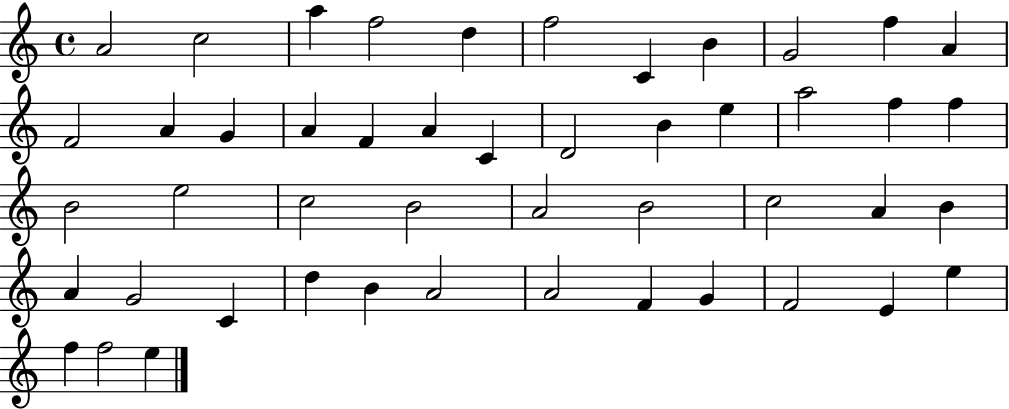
X:1
T:
M:C
L:1/8
K:C
A4 c4 | a2 f4 d2 | f4 C2 B2 | G4 f2 A2 |
F4 A2 G2 | A2 F2 A2 C2 | D4 B2 e2 | a4 f2 f2 |
B4 e4 | c4 B4 | A4 B4 | c4 A2 B2 |
A2 G4 C2 | d2 B2 A4 | A4 F2 G2 | F4 E2 e2 |
f2 f4 e2 |]